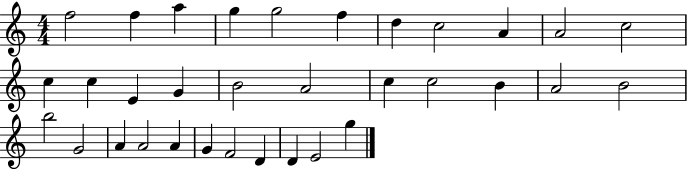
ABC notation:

X:1
T:
M:4/4
L:1/8
K:C
f4 f2 a2 | g2 g4 f2 | d2 c4 A2 | A4 c4 |
c2 c2 E2 G2 | B4 A4 | c2 c4 B2 | A4 B4 |
b4 G4 | A2 A4 A2 | G2 F4 D2 | D2 E4 g2 |]